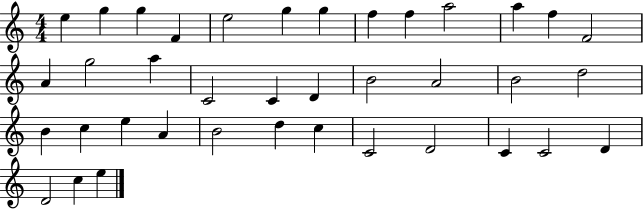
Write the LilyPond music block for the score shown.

{
  \clef treble
  \numericTimeSignature
  \time 4/4
  \key c \major
  e''4 g''4 g''4 f'4 | e''2 g''4 g''4 | f''4 f''4 a''2 | a''4 f''4 f'2 | \break a'4 g''2 a''4 | c'2 c'4 d'4 | b'2 a'2 | b'2 d''2 | \break b'4 c''4 e''4 a'4 | b'2 d''4 c''4 | c'2 d'2 | c'4 c'2 d'4 | \break d'2 c''4 e''4 | \bar "|."
}